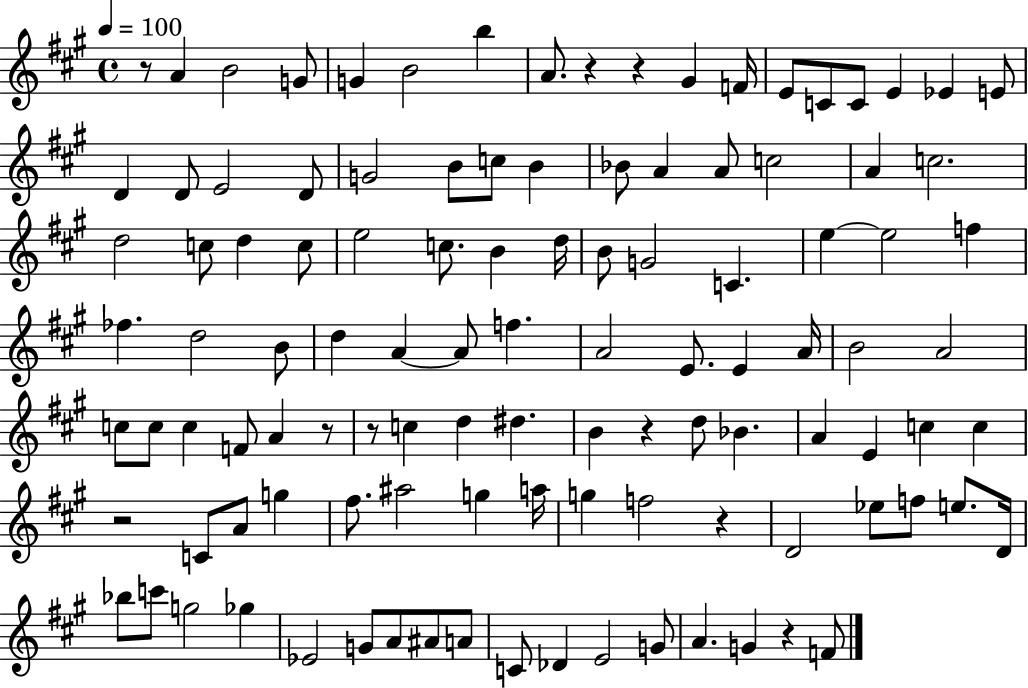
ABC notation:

X:1
T:
M:C
L:1/8
Q:1/4=100
K:A
z A2 B4 =G | =G2 B4 b2 | A3/2 z2 z2 G2 =F/2 | E =C =C E2 _E2 =E |
D2 D E4 D | =G4 B =c B2 | _B A2 A =c4 | A2 =c6 |
d4 =c d2 =c | e4 =c3/2 B2 d/2 | B =G4 =C3 | e2- e4 =f2 |
_f3 d4 B | d2 A2- A =f3 | A4 E3/2 E2 A/2 | B4 A4 |
=c =c =c2 =F A2 z | z =c2 d2 ^d3 | B2 z2 d _B3 | A2 E2 =c2 =c2 |
z4 =C A =g2 | f3/2 ^a4 =g2 =a/2 | =g2 =f4 z2 | D4 _e =f =e3/2 D/2 |
_b =c' =g4 _g2 | _E4 =G A ^A =A | =C _D2 E4 =G | A3 =G2 z2 =F |]